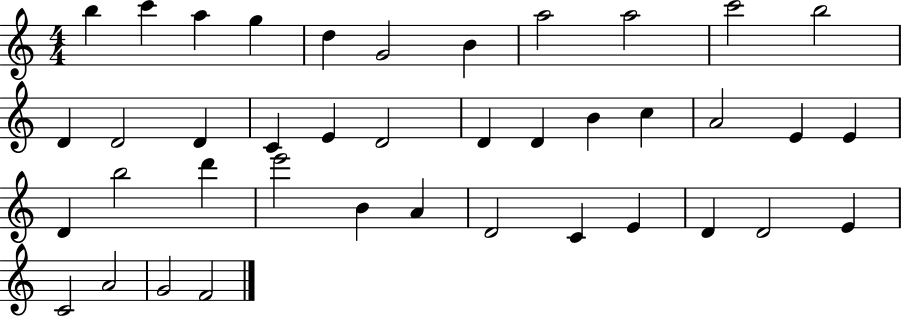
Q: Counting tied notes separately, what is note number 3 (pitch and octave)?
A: A5